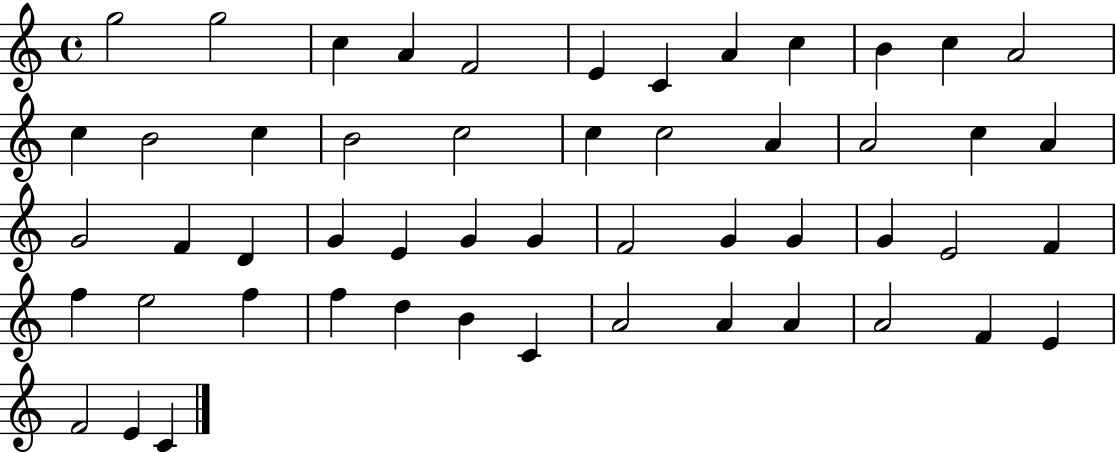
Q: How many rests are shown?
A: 0